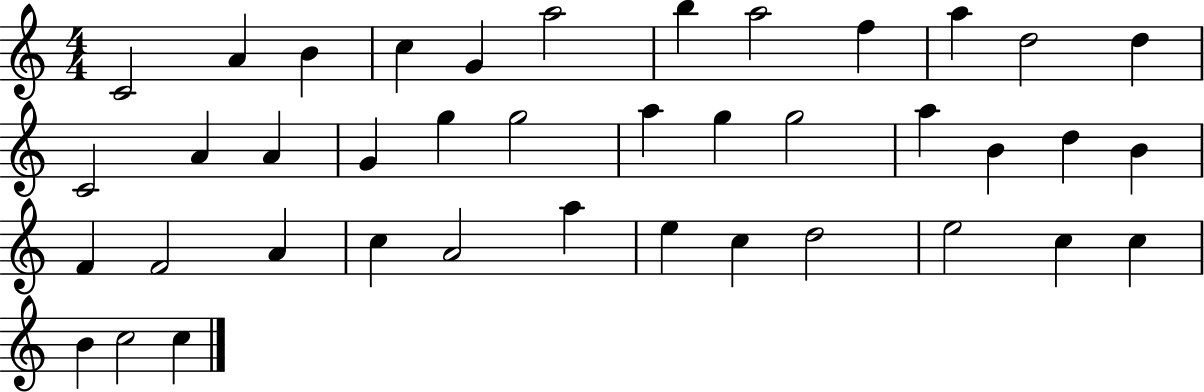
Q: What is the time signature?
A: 4/4